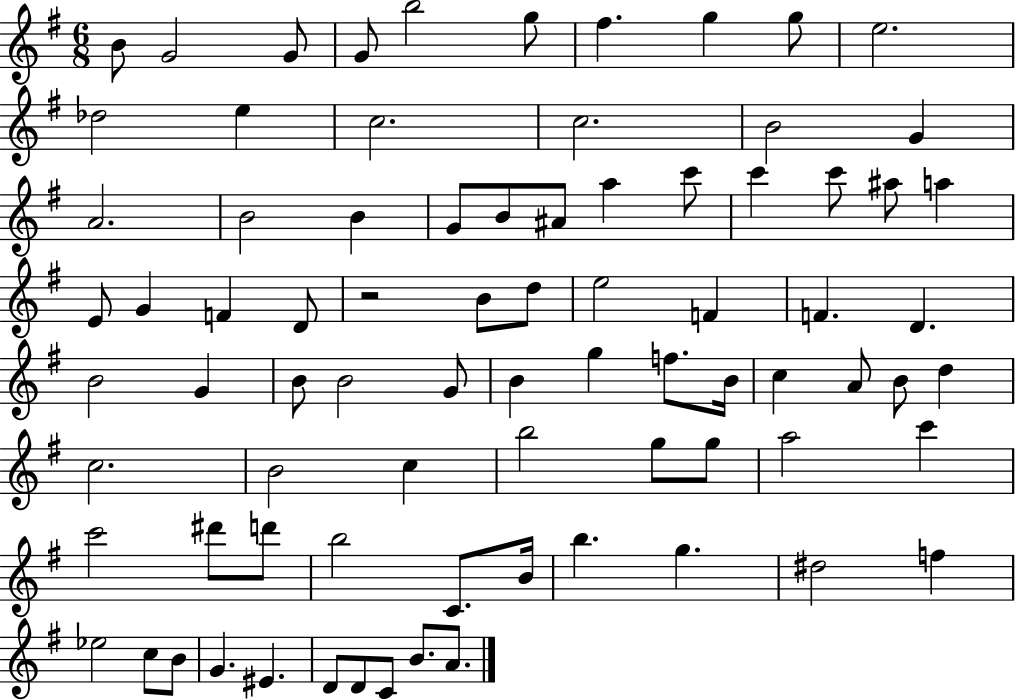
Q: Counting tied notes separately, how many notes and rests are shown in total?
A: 80